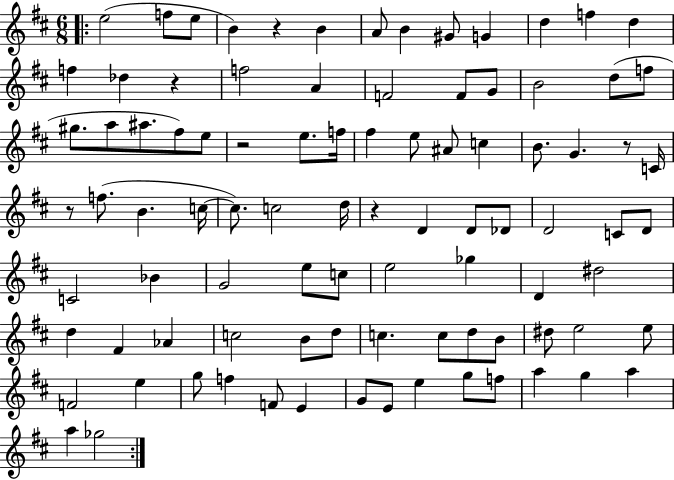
X:1
T:
M:6/8
L:1/8
K:D
|: (e4 =f e | B2) z2 B2 | A B2 ^G =G2 | d2 =f2 d2 |
=f2 _d2 z2 | =f4 A2 | =F4 =F G | B4 (d =f |
^g3/2 a ^a3/2 f) e | z4 e3/2 =f/2 | f2 e ^A =c2 | B3/2 G3 z =C/2 |
z (=f3/2 B3 =c/2- | =c3/2) =c4 d/2 | z2 D2 D _D | D4 =C D |
=C4 _B2 | G4 e =c | e4 _g2 | D2 ^d4 |
d2 F2 _A2 | =c4 B d | =c3 =c d B | ^d e4 e |
=F4 e2 | g =f2 =F E2 | G E e2 g =f | a2 g2 a2 |
a2 _g4 :|